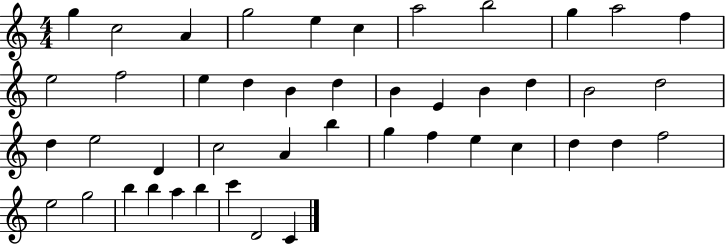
G5/q C5/h A4/q G5/h E5/q C5/q A5/h B5/h G5/q A5/h F5/q E5/h F5/h E5/q D5/q B4/q D5/q B4/q E4/q B4/q D5/q B4/h D5/h D5/q E5/h D4/q C5/h A4/q B5/q G5/q F5/q E5/q C5/q D5/q D5/q F5/h E5/h G5/h B5/q B5/q A5/q B5/q C6/q D4/h C4/q